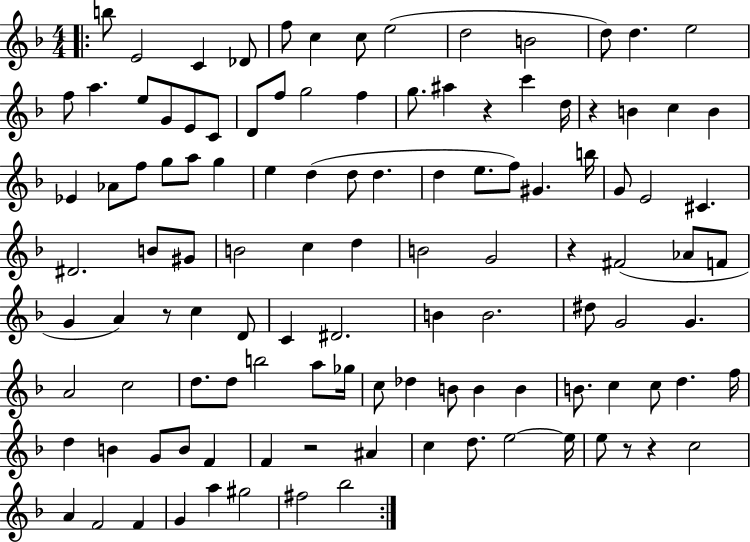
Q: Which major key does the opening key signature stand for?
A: F major